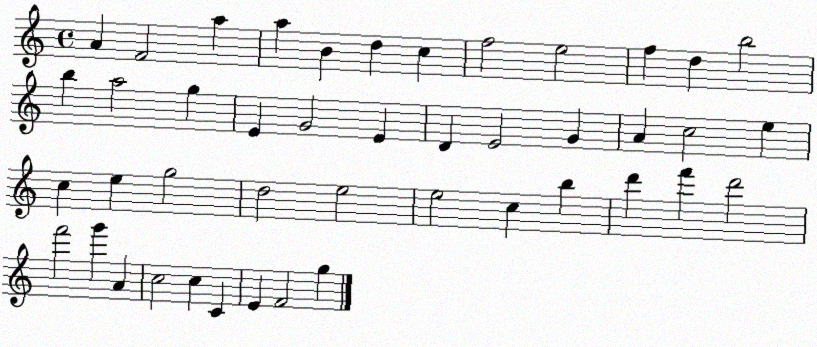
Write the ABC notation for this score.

X:1
T:
M:C
L:1/8
K:C
A2 F4 a2 | a2 B2 d2 c2 | f4 e4 | f2 d2 b4 |
b2 a4 g2 | E2 G4 E2 | D2 E4 G2 | A2 c4 e2 |
c2 e2 g4 | d4 e4 | e4 c2 b2 | d'2 f'2 d'4 |
f'4 g'2 A2 | c4 c2 C2 | E2 F4 g2 |]